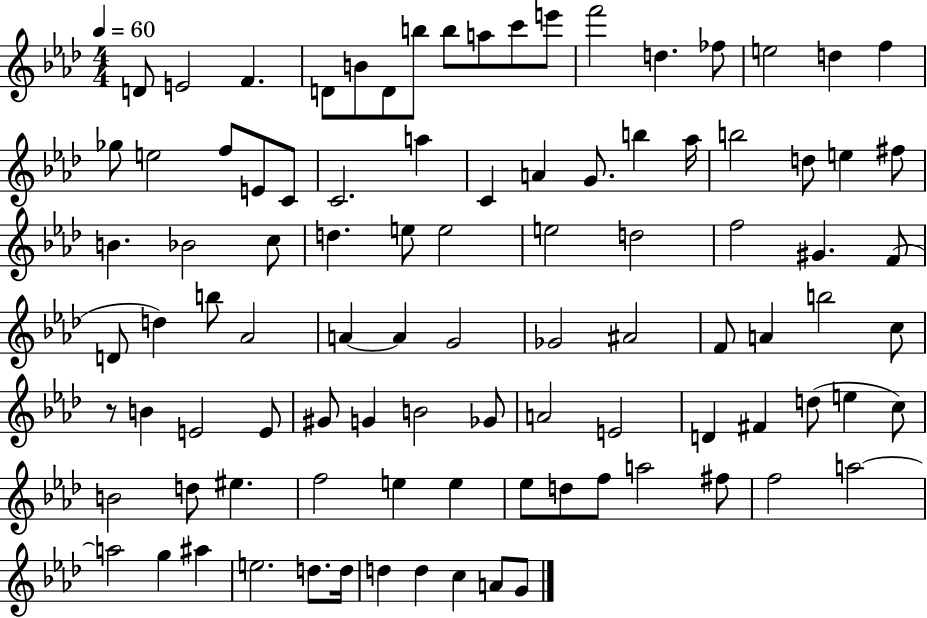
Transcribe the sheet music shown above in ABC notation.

X:1
T:
M:4/4
L:1/8
Q:1/4=60
K:Ab
=D =E4 F3 | =D =B =D =b =b =a c' =e' | f'4 =d3 _f | =e4 =d2 f2 |
_g =e4 f =E C | C6 =a2 | C2 =A2 G3/2 =b2 _a/2 | =b4 =d =e2 ^f |
=B3 _B4 c | =d3 =e =e4 | =e4 =d4 | f4 ^G3 (F |
=D =d2) =b A4 | =A2- =A2 G4 | _G4 ^A4 | F =A2 =b4 c |
z =B2 =E4 =E | ^G =G2 =B4 _G | =A4 =E4 | =D2 ^F2 (=d =e2 c) |
=B4 =d ^e3 | f4 =e2 =e2 | e =d f =a4 ^f | f4 =a4- |
=a4 g2 ^a2 | =e6 =d3/2 =d/2 | =d2 =d2 c2 =A G |]